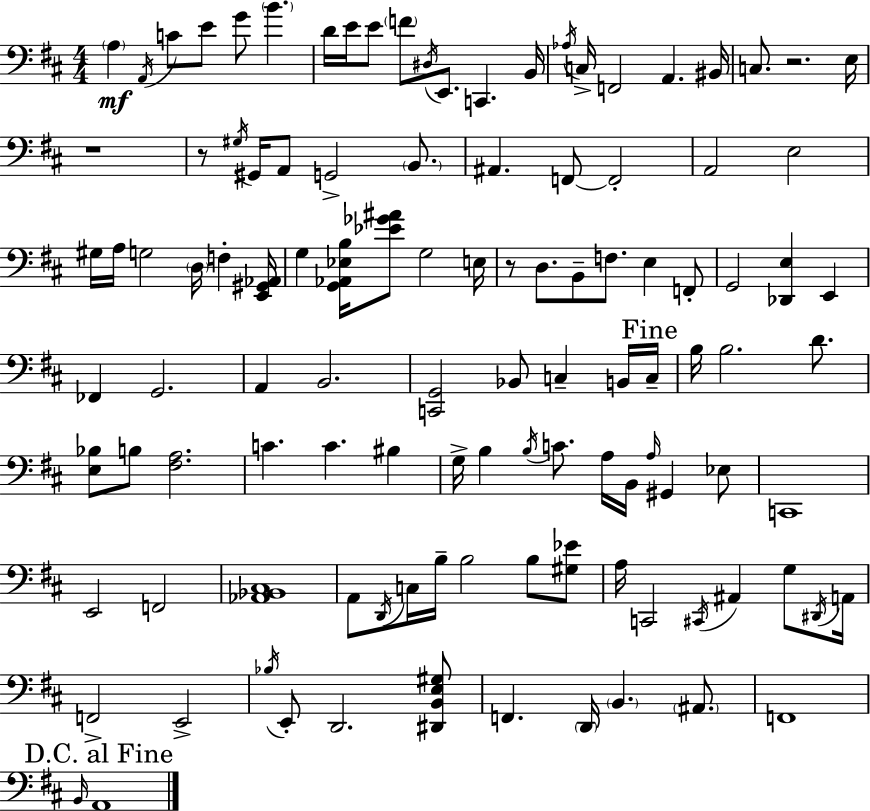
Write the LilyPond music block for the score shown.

{
  \clef bass
  \numericTimeSignature
  \time 4/4
  \key d \major
  \parenthesize a4\mf \acciaccatura { a,16 } c'8 e'8 g'8 \parenthesize b'4. | d'16 e'16 e'8 \parenthesize f'8 \acciaccatura { dis16 } e,8. c,4. b,16 | \acciaccatura { aes16 } c16-> f,2 a,4. bis,16 | c8. r2. e16 | \break r1 | r8 \acciaccatura { gis16 } gis,16 a,8 g,2-> \parenthesize b,8. | ais,4. f,8~ f,2-. | a,2 e2 | \break gis16 a16 g2 \parenthesize d16 f4-. <e, gis, aes,>16 | g4 <g, aes, ees b>16 <ees' ges' ais'>8 g2 e16 | r8 d8. b,8-- f8. e4 f,8-. | g,2 <des, e>4 e,4 | \break fes,4 g,2. | a,4 b,2. | <c, g,>2 bes,8 c4-- b,16 c16-- | \once \override Score.RehearsalMark.break-visibility = #begin-of-line-invisible \once \override Score.RehearsalMark.self-alignment-X = #RIGHT \mark "Fine" b16 b2. d'8. | \break <e bes>8 b8 <fis a>2. | c'4. c'4. bis4 | g16-> b4 \acciaccatura { b16 } c'8. a16 b,16 \grace { a16 } gis,4 ees8 | c,1 | \break e,2 f,2 | <aes, bes, cis>1 | a,8 \acciaccatura { d,16 } c16 b16-- b2 b8 <gis ees'>8 | a16 c,2 \acciaccatura { cis,16 } ais,4 g8 \acciaccatura { dis,16 } a,16 | \break f,2-> e,2-> | \acciaccatura { bes16 } e,8-. d,2. <dis, b, e gis>8 | f,4. \parenthesize d,16 \parenthesize b,4. \parenthesize ais,8. | f,1 | \break \grace { b,16 } a,1 | \once \override Score.RehearsalMark.break-visibility = #begin-of-line-invisible \once \override Score.RehearsalMark.self-alignment-X = #RIGHT \mark "D.C. al Fine" \bar "|."
}